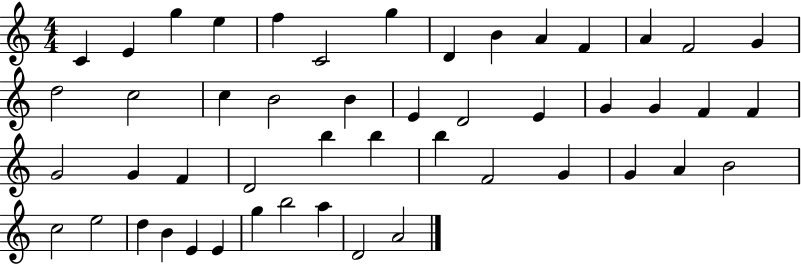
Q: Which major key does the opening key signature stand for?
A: C major